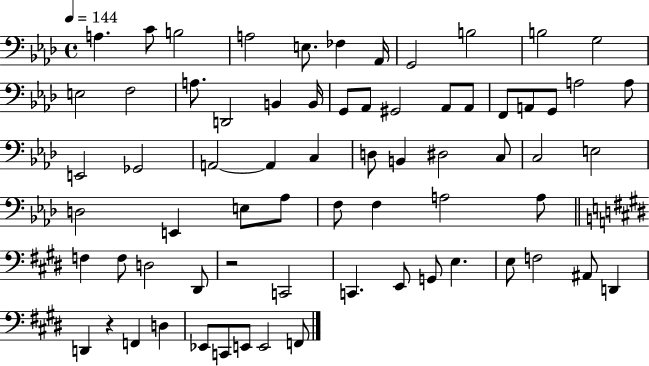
A3/q. C4/e B3/h A3/h E3/e. Fb3/q Ab2/s G2/h B3/h B3/h G3/h E3/h F3/h A3/e. D2/h B2/q B2/s G2/e Ab2/e G#2/h Ab2/e Ab2/e F2/e A2/e G2/e A3/h A3/e E2/h Gb2/h A2/h A2/q C3/q D3/e B2/q D#3/h C3/e C3/h E3/h D3/h E2/q E3/e Ab3/e F3/e F3/q A3/h A3/e F3/q F3/e D3/h D#2/e R/h C2/h C2/q. E2/e G2/e E3/q. E3/e F3/h A#2/e D2/q D2/q R/q F2/q D3/q Eb2/e C2/e E2/e E2/h F2/e